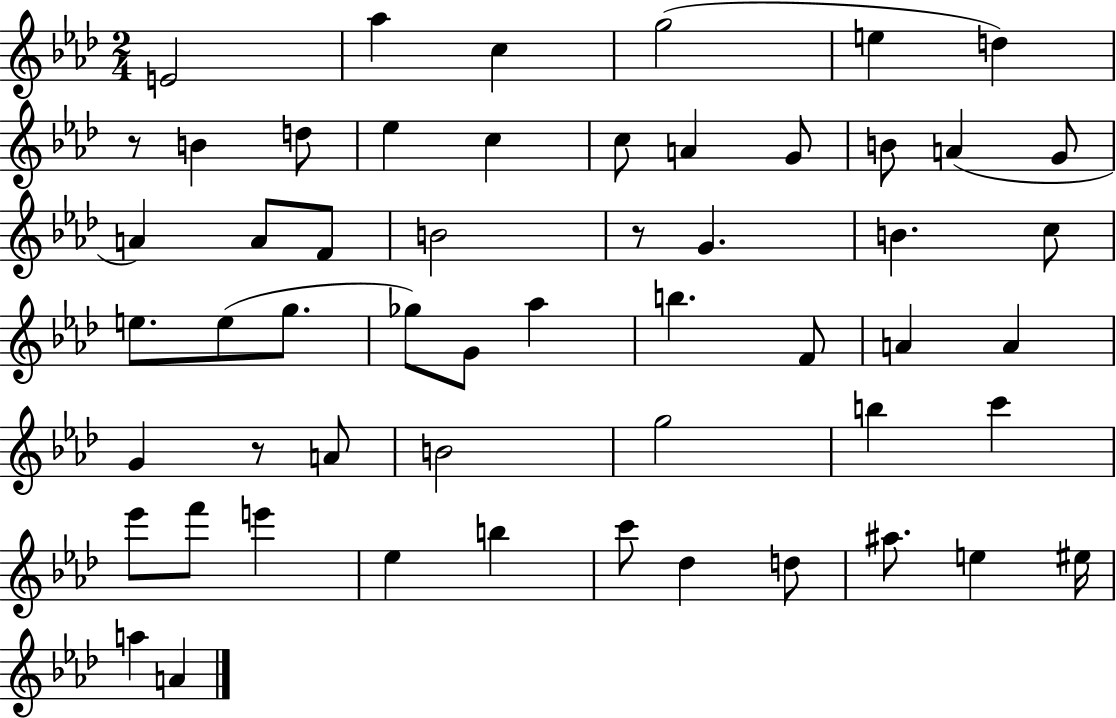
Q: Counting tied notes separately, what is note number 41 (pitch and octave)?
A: F6